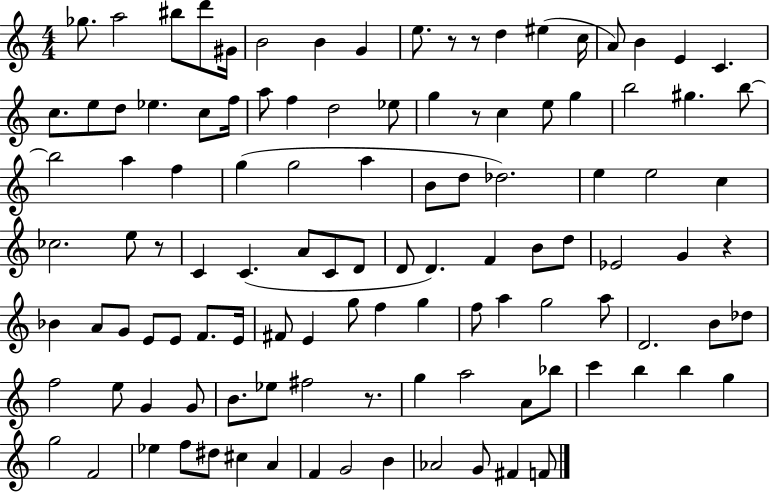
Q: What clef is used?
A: treble